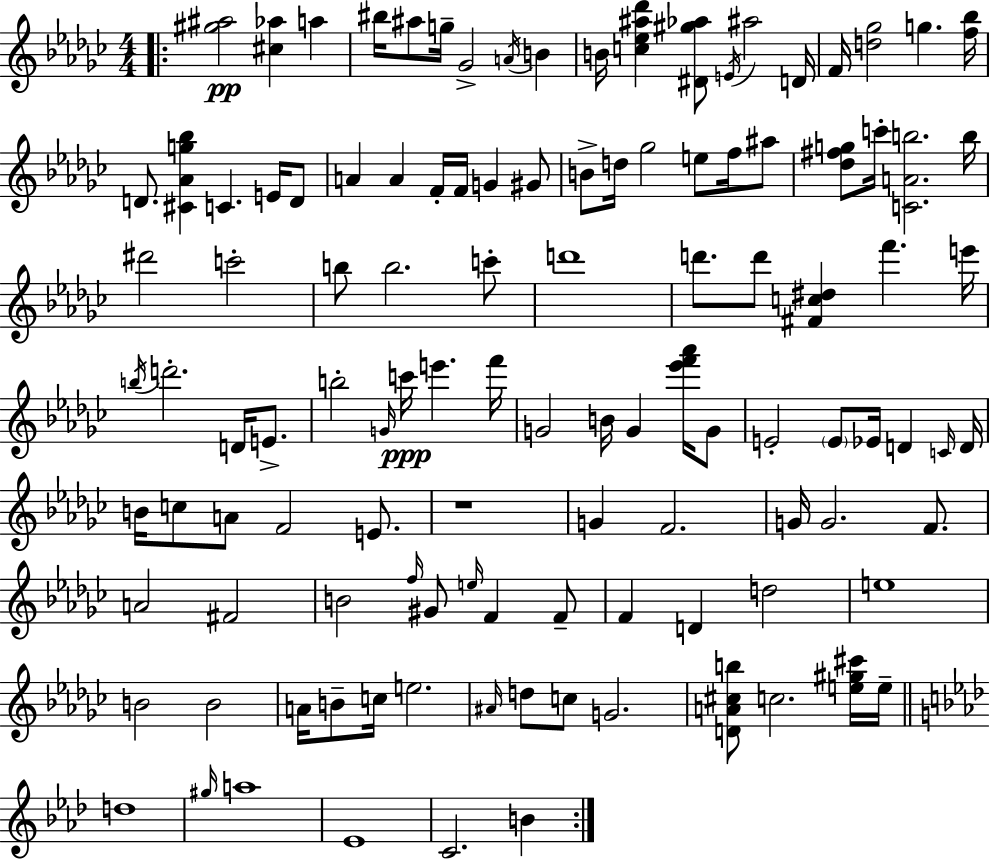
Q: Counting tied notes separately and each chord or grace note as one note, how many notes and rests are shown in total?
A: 114